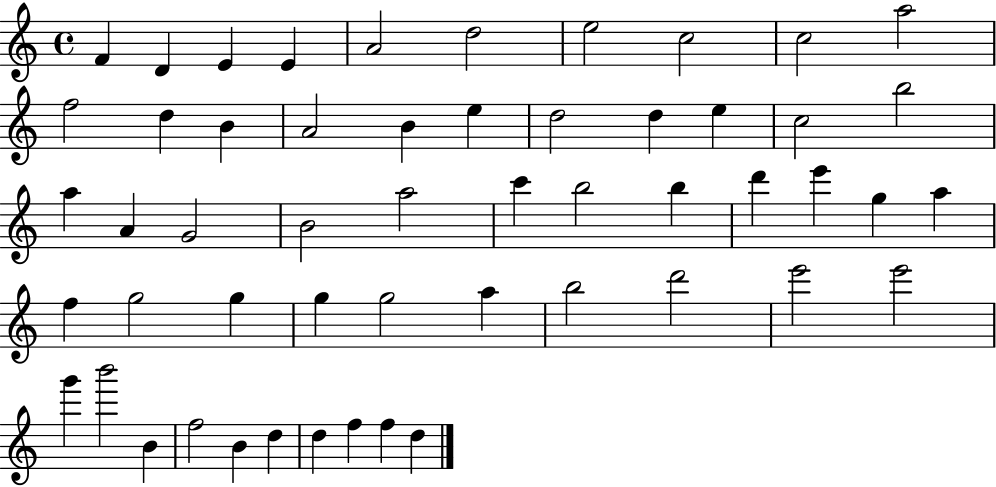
{
  \clef treble
  \time 4/4
  \defaultTimeSignature
  \key c \major
  f'4 d'4 e'4 e'4 | a'2 d''2 | e''2 c''2 | c''2 a''2 | \break f''2 d''4 b'4 | a'2 b'4 e''4 | d''2 d''4 e''4 | c''2 b''2 | \break a''4 a'4 g'2 | b'2 a''2 | c'''4 b''2 b''4 | d'''4 e'''4 g''4 a''4 | \break f''4 g''2 g''4 | g''4 g''2 a''4 | b''2 d'''2 | e'''2 e'''2 | \break g'''4 b'''2 b'4 | f''2 b'4 d''4 | d''4 f''4 f''4 d''4 | \bar "|."
}